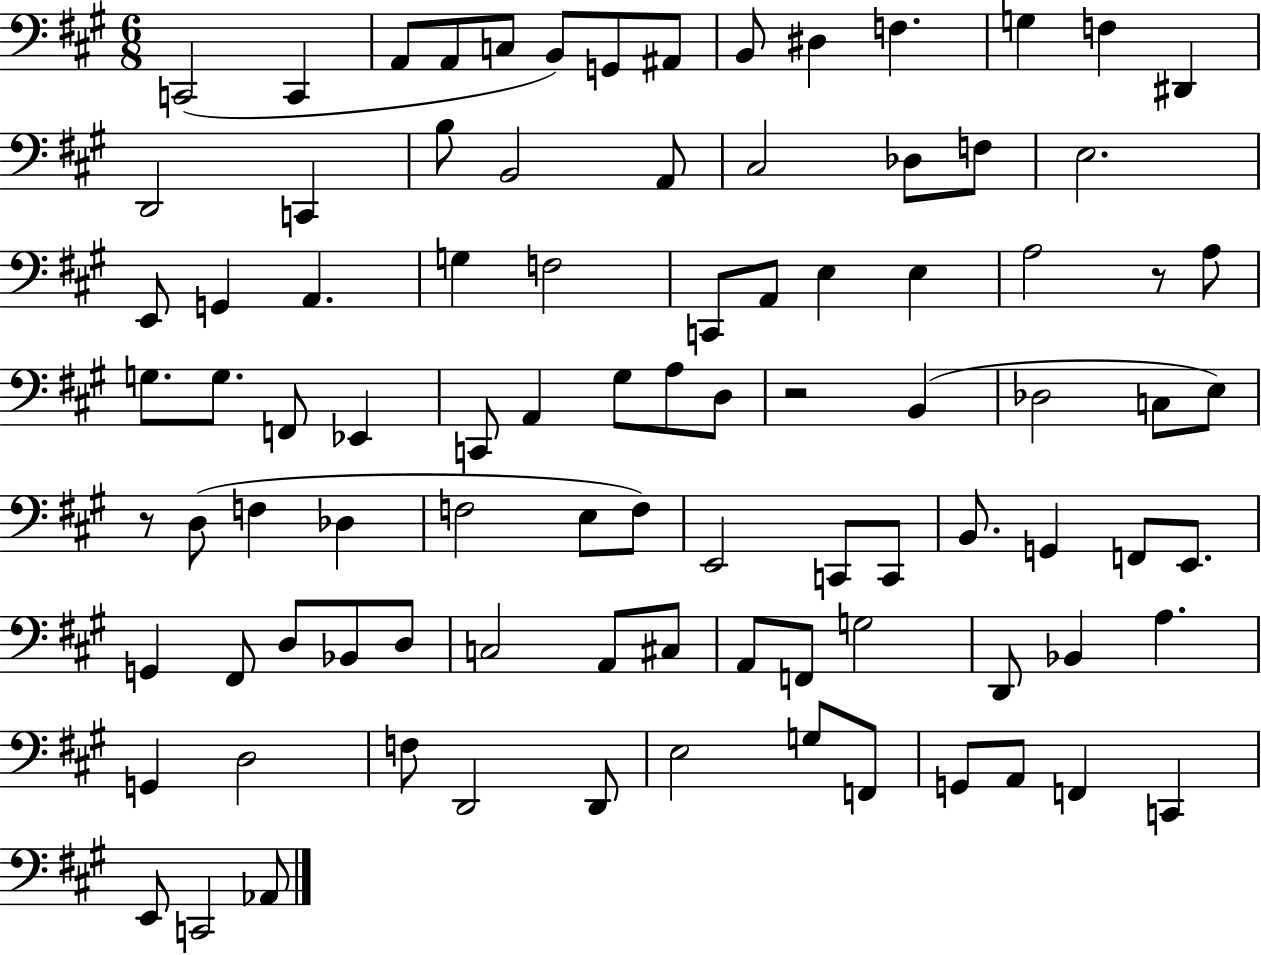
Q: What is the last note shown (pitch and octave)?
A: Ab2